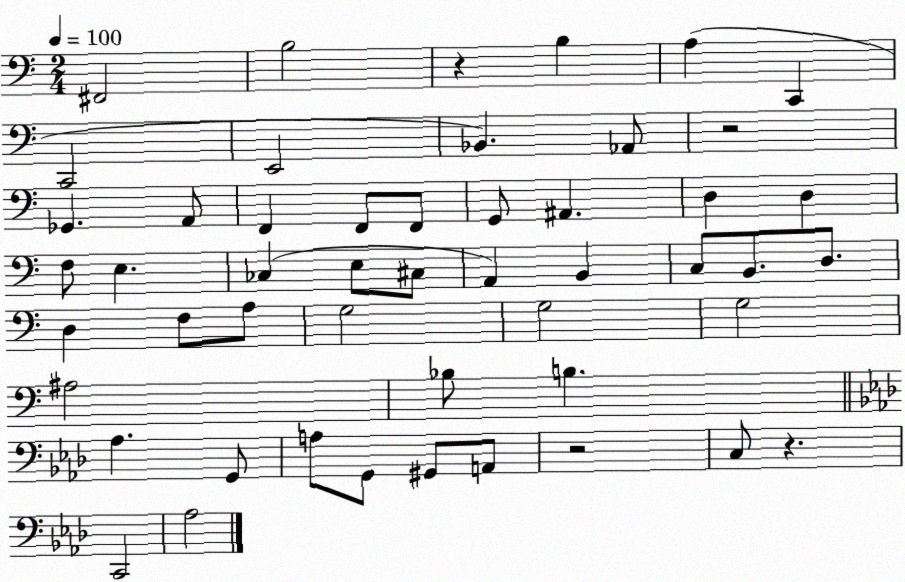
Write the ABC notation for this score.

X:1
T:
M:2/4
L:1/8
Q:1/4=100
K:C clef=bass
^F,,4 | B,4 | z2 B,2 | (A,2 C,,2 |
C,,4 | E,,4 | _B,,3) _A,, | z4 |
_G,,3 A,, | F,,2 F,, F,, | G,, ^A,,3 | D,2 D,2 |
F, E,3 | (_C,2 E, ^C, | A,,2) B,,2 | C, B,,3/2 D,3/2 |
D,2 F, A, | G,4 | G,4 | G,4 |
^A,4 | _B, =B,3 ||
K:Ab clef=bass
A,3 G,, | =A, G,, ^G,, =A,, | z4 | C, z3 |
C,,4 | A,4 |]